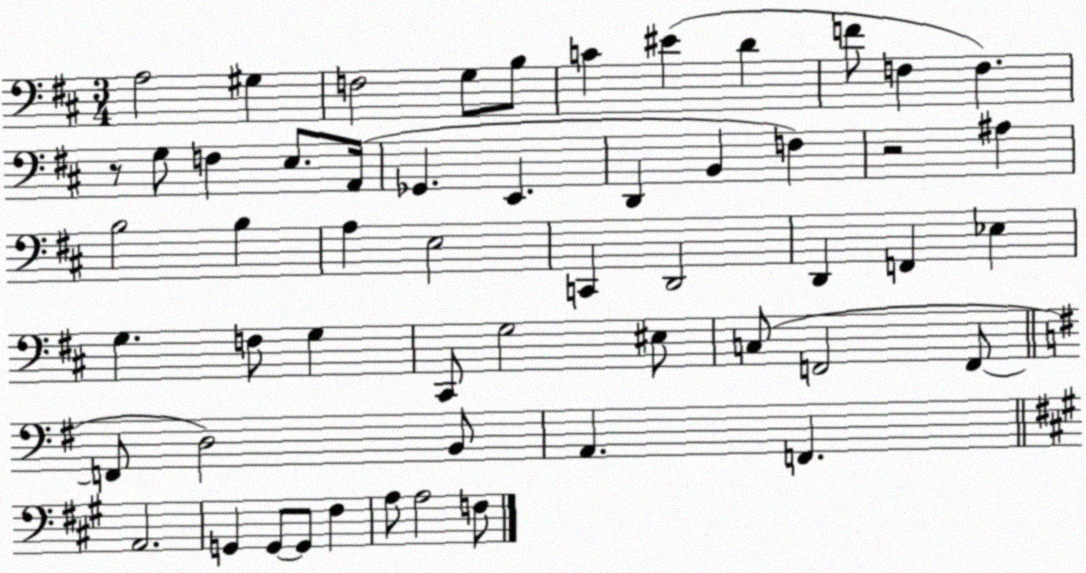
X:1
T:
M:3/4
L:1/8
K:D clef=bass
A,4 ^G,2 | =F,4 G, B, | =C2 (^E2 D2 | =F =F,2 =F,3) |
z G, =F,2 E,3/2 (A,,/2 | _G,,3 E,,3 | D,,2 B,,2 =F,2) | z4 ^A,2 |
B,4 B,2 | A,2 E,4 | =C,,2 D,,4 | D,,2 =F,,2 _E,2 |
G,3 =F, G,2 | C,, G,4 ^E, | (=C, =F,,4 =F,,- ||
K:G clef=bass
=F,, D,4) B,, | A,,3 =F,,3 ||
K:A clef=bass
A,,6 | =G,,2 =G,,- =G,, F,2 | A, A,4 =F, |]